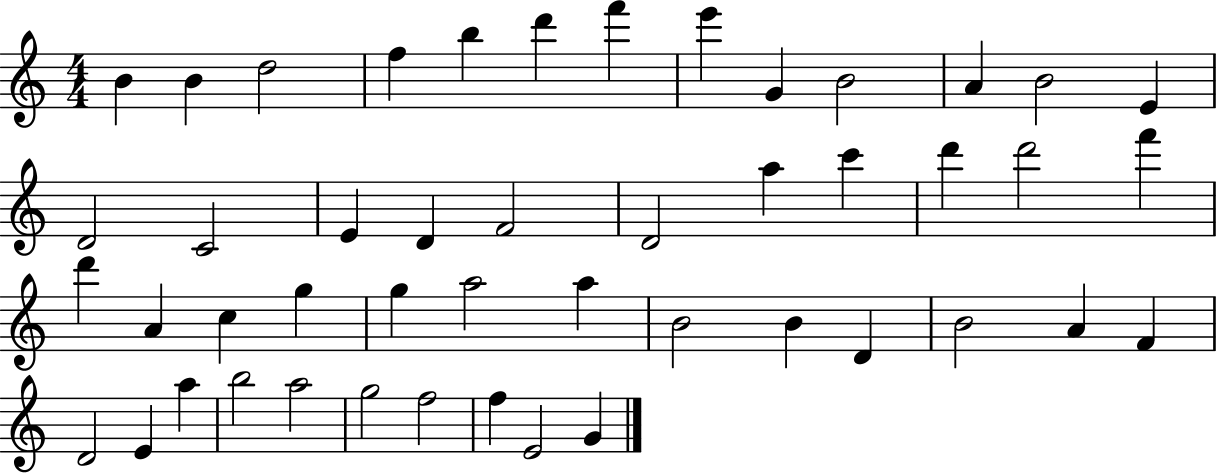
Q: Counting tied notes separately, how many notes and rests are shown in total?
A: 47